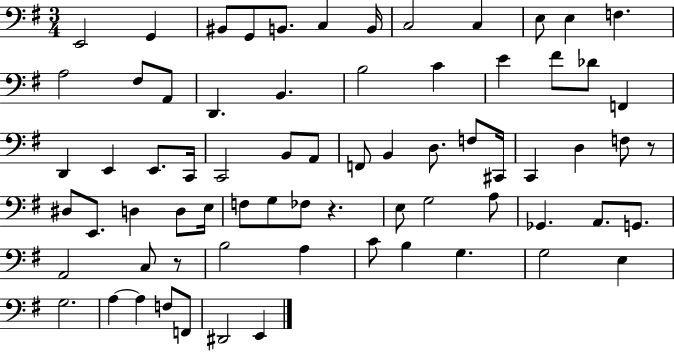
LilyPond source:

{
  \clef bass
  \numericTimeSignature
  \time 3/4
  \key g \major
  e,2 g,4 | bis,8 g,8 b,8. c4 b,16 | c2 c4 | e8 e4 f4. | \break a2 fis8 a,8 | d,4. b,4. | b2 c'4 | e'4 fis'8 des'8 f,4 | \break d,4 e,4 e,8. c,16 | c,2 b,8 a,8 | f,8 b,4 d8. f8 cis,16 | c,4 d4 f8 r8 | \break dis8 e,8. d4 d8 e16 | f8 g8 fes8 r4. | e8 g2 a8 | ges,4. a,8. g,8. | \break a,2 c8 r8 | b2 a4 | c'8 b4 g4. | g2 e4 | \break g2. | a4~ a4 f8 f,8 | dis,2 e,4 | \bar "|."
}